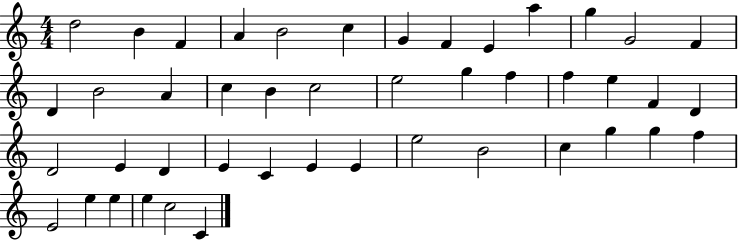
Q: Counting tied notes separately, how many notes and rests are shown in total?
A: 45